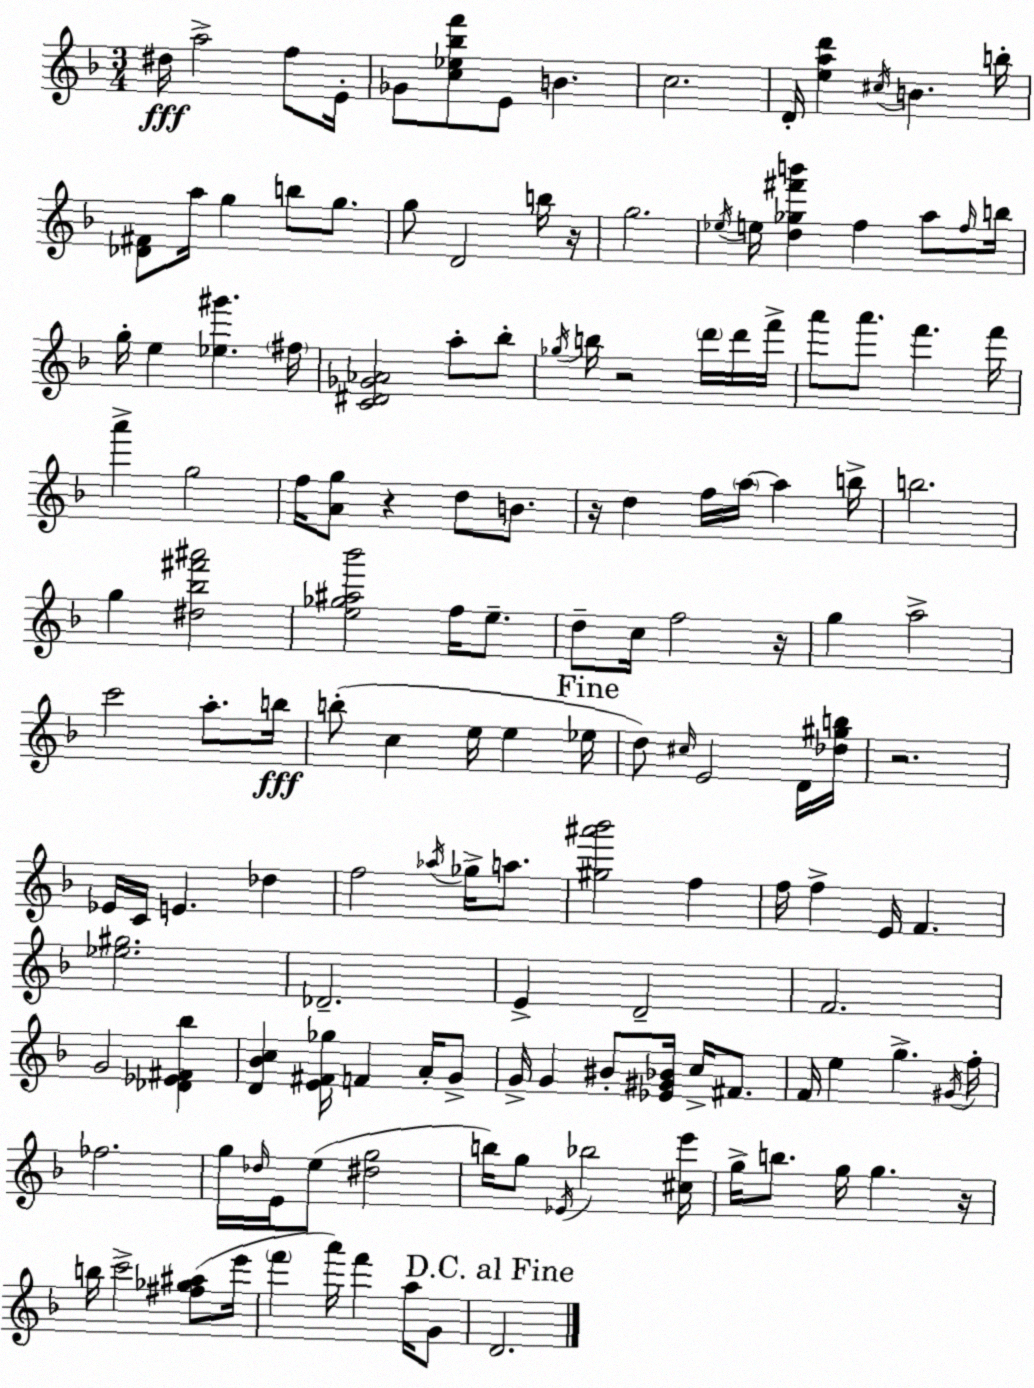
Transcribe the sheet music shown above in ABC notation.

X:1
T:
M:3/4
L:1/8
K:F
!fff!^d/2 !accent!a4 f .E/2 | _G [c_ebf'] =E =B3 | c6 | .D/2 [ead']2 {/^c/2} =B3 .=b/2 |
[_D^F] a/2 g2 =b g3/2 | g D4 =b/2 z/2 | g6 | {/_e/2} =e/2 [d_g^f'=b']2 =f2 a {=f/2} =b/2 |
.g/2 e2 [_e^g']3 ^f/2 | [C^D_G_A]4 .=a .b | {/_g/2} =b/2 z4 d'/2 d'/2 !accent!f'/2 | a' a'3/2 f'3 f'/2 |
!accent!a'2 g4 | f/2 [Ag] z2 d =B3/2 | z/2 d2 f/2 a/2- a2 !accent!=b/2 | =b6 |
g2 [^db^f'^a']4 | [e_g^ab']4 f/2 !tenuto!e3/2 | !tenuto!d c/2 f4 z/2 | g2 !accent!a4 |
c'4 .a3/2 !fff!=b/2 | (.=b c2 e/2 e2 _e/2 "^Fine"| d) {^c/2} E4 D/2 [_d^g=b]/2 | z6 |
_E/2 C/2 =E3 _d2 | f4 {/_a/2} !accent!_g/2 =a3/2 | [^g^a'b']4 f2 | f/2 !accent!f2 E/2 F3 |
[_e^g]6 | !tenuto!_D6 | !accent!E2 !tenuto!D4 | F6 |
G4 [_D_E^Fb]2 | [DBc]2 [E^F_g]/2 =F2 .A/2 !accent!=G | !accent!G/2 G2 .^B [_E^G_B]/2 !accent!c/2 ^F3/2 | F/2 e2 !accent!g3 {/^G/2} .f/2 |
_f6 | g/2 {_d/2} E/2 (e [^dg]4 | =b/2) g {/_E/2} _b4 [^c=e']/2 | !accent!g/2 =b3/2 g/2 g3 z/2 |
=b/2 !accent!c'4 ([^f_g^a] e'/2 | f'2 a'/2) f'2 a/2 G | D6 "^D.C. al Fine"|]